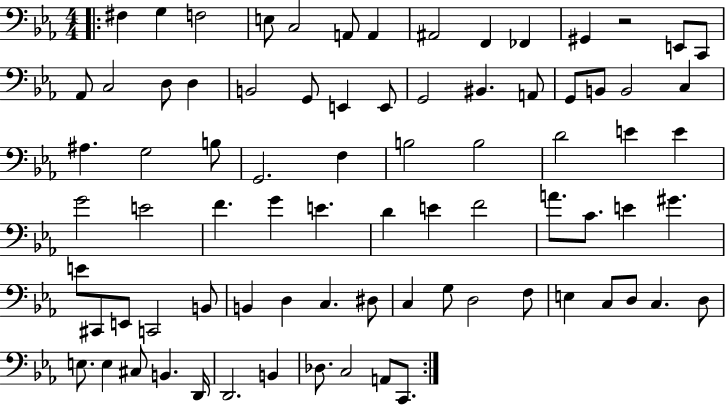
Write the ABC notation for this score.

X:1
T:
M:4/4
L:1/8
K:Eb clef=bass
|: ^F,2 G,2 =F,4 | =E, C,4 =A,, =A,,2 | ^A,,4 F,,2 _F,,2 | ^G,,2 z4 =E,, C,, |
A,, C,4 D, D,2 | =B,,4 G,, =E,,2 =E,, | G,,4 ^B,,3 =A,, | G,, =B,, =B,,4 C,2 |
^A,3 G,4 =B, | G,,6 F,2 | =B,4 =B,4 | D4 =E2 =E2 |
G4 =E4 | F3 G2 =E3 | D2 =E2 F4 | =A3/2 C3/2 =E2 ^G3 |
=E ^C,, =E,, =C,,4 =B,, | =B,,2 D,2 C,3 ^D, | C,2 G, D,4 F, | =E,2 C, D, C,3 D, |
=E,3/2 =E,2 ^C, =B,,3 D,,/2 | D,,6 =B,,2 | _D,3/2 C,4 =A,, C,,3/2 :|